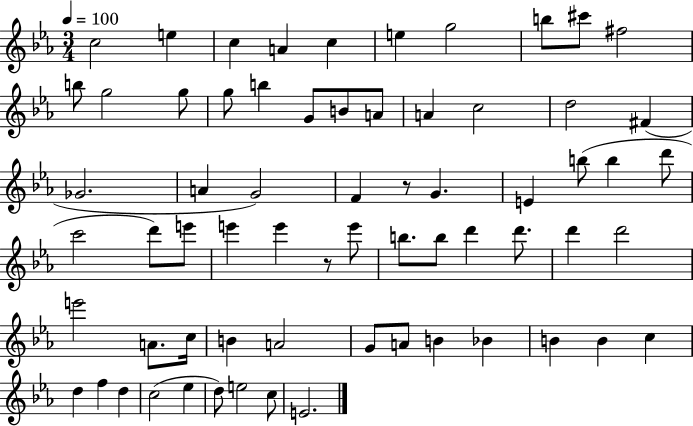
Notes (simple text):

C5/h E5/q C5/q A4/q C5/q E5/q G5/h B5/e C#6/e F#5/h B5/e G5/h G5/e G5/e B5/q G4/e B4/e A4/e A4/q C5/h D5/h F#4/q Gb4/h. A4/q G4/h F4/q R/e G4/q. E4/q B5/e B5/q D6/e C6/h D6/e E6/e E6/q E6/q R/e E6/e B5/e. B5/e D6/q D6/e. D6/q D6/h E6/h A4/e. C5/s B4/q A4/h G4/e A4/e B4/q Bb4/q B4/q B4/q C5/q D5/q F5/q D5/q C5/h Eb5/q D5/e E5/h C5/e E4/h.